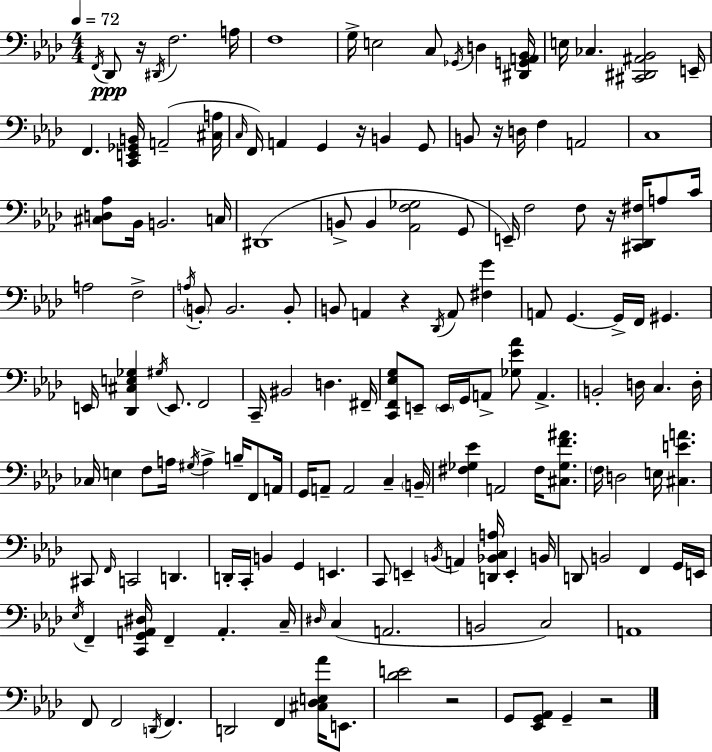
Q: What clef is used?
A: bass